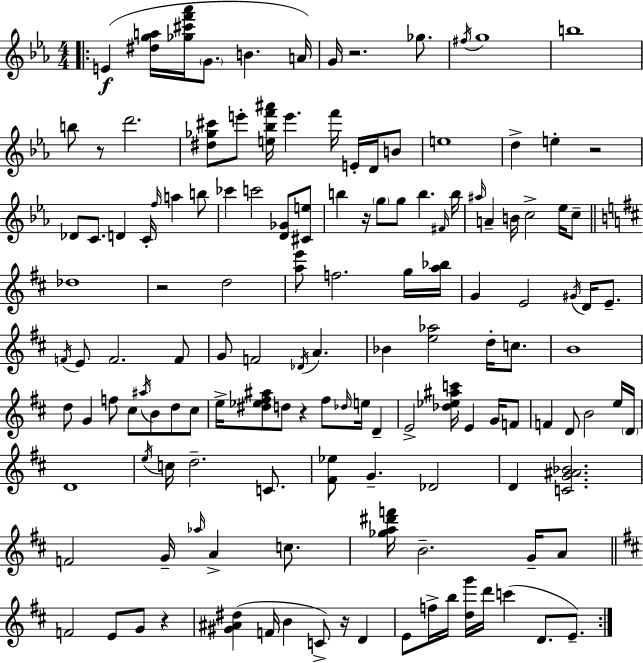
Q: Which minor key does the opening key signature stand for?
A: C minor